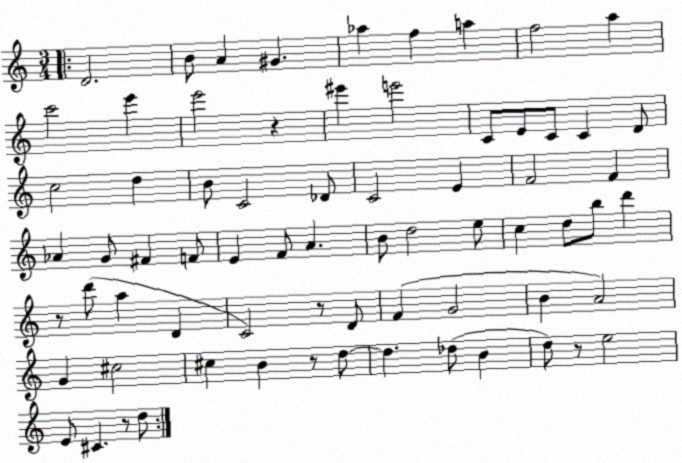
X:1
T:
M:3/4
L:1/8
K:C
|: D6 | B A2 ^G3 | _a2 f2 =a2 | f4 a2 |
c'4 e'2 | e'4 z2 | ^e'2 =e'4 | C E C C2 D |
c4 d2 | B C4 _D | C4 E2 | F4 F2 |
_A2 G ^F2 =F | E2 F A3 | B d4 e | c2 d b d'2 |
z (d' a2 D2 | C4) z D | (F2 G4 | B2 A4) |
G2 ^c4 | ^c2 B2 z d- | d3 (_d B2 | d) z e4 |
E ^C3 z d :|